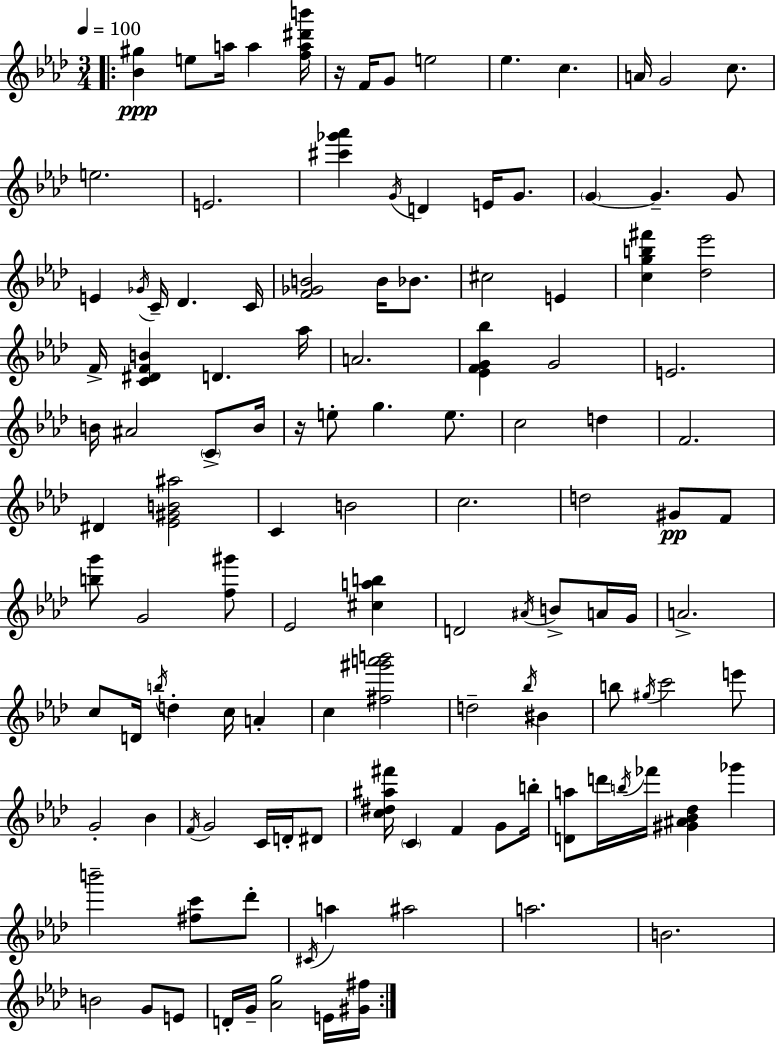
{
  \clef treble
  \numericTimeSignature
  \time 3/4
  \key aes \major
  \tempo 4 = 100
  \repeat volta 2 { \bar ".|:" <bes' gis''>4\ppp e''8 a''16 a''4 <f'' a'' dis''' b'''>16 | r16 f'16 g'8 e''2 | ees''4. c''4. | a'16 g'2 c''8. | \break e''2. | e'2. | <cis''' ges''' aes'''>4 \acciaccatura { g'16 } d'4 e'16 g'8. | \parenthesize g'4~ g'4.-- g'8 | \break e'4 \acciaccatura { ges'16 } c'16-- des'4. c'16 | <f' ges' b'>2 b'16 bes'8. | cis''2 e'4 | <c'' g'' b'' fis'''>4 <des'' ees'''>2 | \break f'16-> <c' dis' f' b'>4 d'4. aes''16 | a'2. | <ees' f' g' bes''>4 g'2 | e'2. | \break b'16 ais'2 \parenthesize c'8-> b'16 | r16 e''8-. g''4. e''8. | c''2 d''4 | f'2. | \break dis'4 <ees' gis' b' ais''>2 | c'4 b'2 | c''2. | d''2 gis'8\pp f'8 | \break <b'' g'''>8 g'2 <f'' gis'''>8 | ees'2 <cis'' a'' b''>4 | d'2 \acciaccatura { ais'16 } b'8-> a'16 g'16 | a'2.-> | \break c''8 d'16 \acciaccatura { b''16 } d''4-. c''16 a'4-. | c''4 <fis'' gis''' a''' b'''>2 | d''2-- \acciaccatura { bes''16 } bis'4 | b''8 \acciaccatura { gis''16 } c'''2 e'''8 | \break g'2-. bes'4 | \acciaccatura { f'16 } g'2 c'16 d'16-. dis'8 | <c'' dis'' ais'' fis'''>16 \parenthesize c'4 f'4 g'8 b''16-. | <d' a''>8 d'''16 \acciaccatura { b''16 } fes'''16 <gis' ais' bes' des''>4 ges'''4 | \break b'''2-- <fis'' c'''>8 des'''8-. | \acciaccatura { cis'16 } a''4 ais''2 | a''2. | b'2. | \break b'2 g'8 e'8 | d'16-. g'16-- <aes' g''>2 e'16 <gis' fis''>16 | }
}